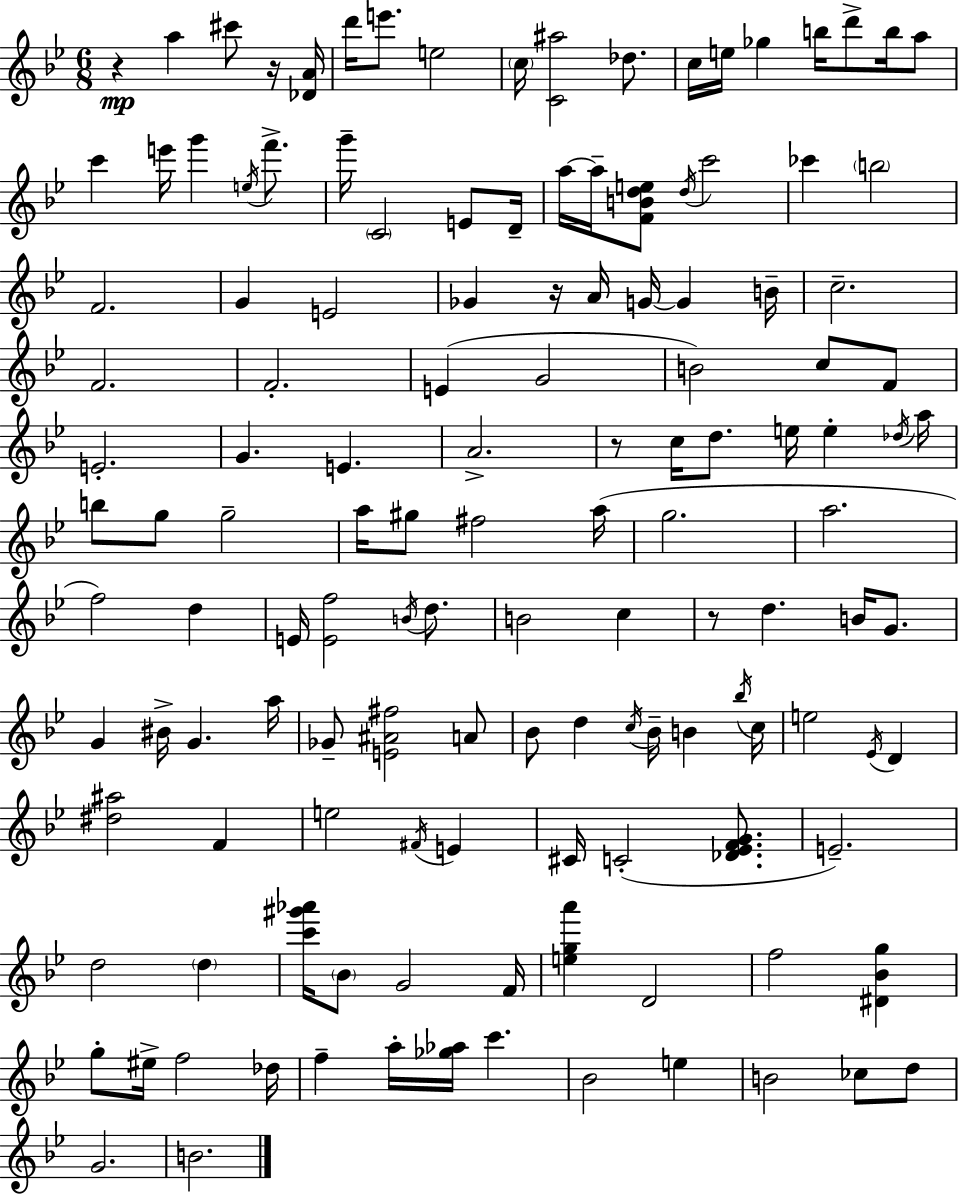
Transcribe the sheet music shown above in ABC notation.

X:1
T:
M:6/8
L:1/8
K:Gm
!mp!z2 a2 ^c' z/2 [_DA]/2 | d'/2 =e'3/2 =e4 | c/2 [C^a]4 _d3/2 | c/2 =e/2 _g2 =b/2 !accent!d' =b/2 a |
c'2 =e'/2 g'2 {/=e/2} !accent!f'3/2 | !tenuto!g'/2 C4 =E !tenuto!D/2 | a/2- !tenuto!a/2 [F=Bd=e] {/d/2} c'4 | _c'2 =b4 |
F6 | G2 =E4 | _G2 z/2 A/2 =G/2- =G2 !tenuto!=B/2 | !tenuto!c6 |
F6 | .F6 | (=E2 G4 | =B4) c F |
.=E6 | G3 =E3 | !accent!A6 | z c/2 d3/2 =e/2 .=e2 {/_d/2} a/2 |
=b g !tenuto!g4 | a/2 ^g ^f4 (a/2 | g6 | a6 |
f4) d2 | =E/2 [=Ef]4 {/=B/2} d3/2 | =B4 c2 | z d3 =B/2 G3/2 |
G2 !accent!^B/2 G3 a/2 | !tenuto!_G [=E^A^f]4 =A | B d2 {/c/2} !tenuto!B/2 =B2 {/_b/2} c/2 | =e4 {/_E/2} D2 |
[^d^a]4 F2 | =e4 {/^F/2} =E2 | ^C/2 (.=C4 [_DEFG]3/2 | !tenuto!=E6) |
d4 d2 | [c'^g'_a']/2 B =G4 F/2 | [=ega']2 D4 | f4 [^DBg]2 |
.g !accent!^e/2 f4 _d/2 | !tenuto!f2 .a/2 [_g_a]/2 c'3 | B4 =e2 | =B4 _c d |
G6 | =B6 |]